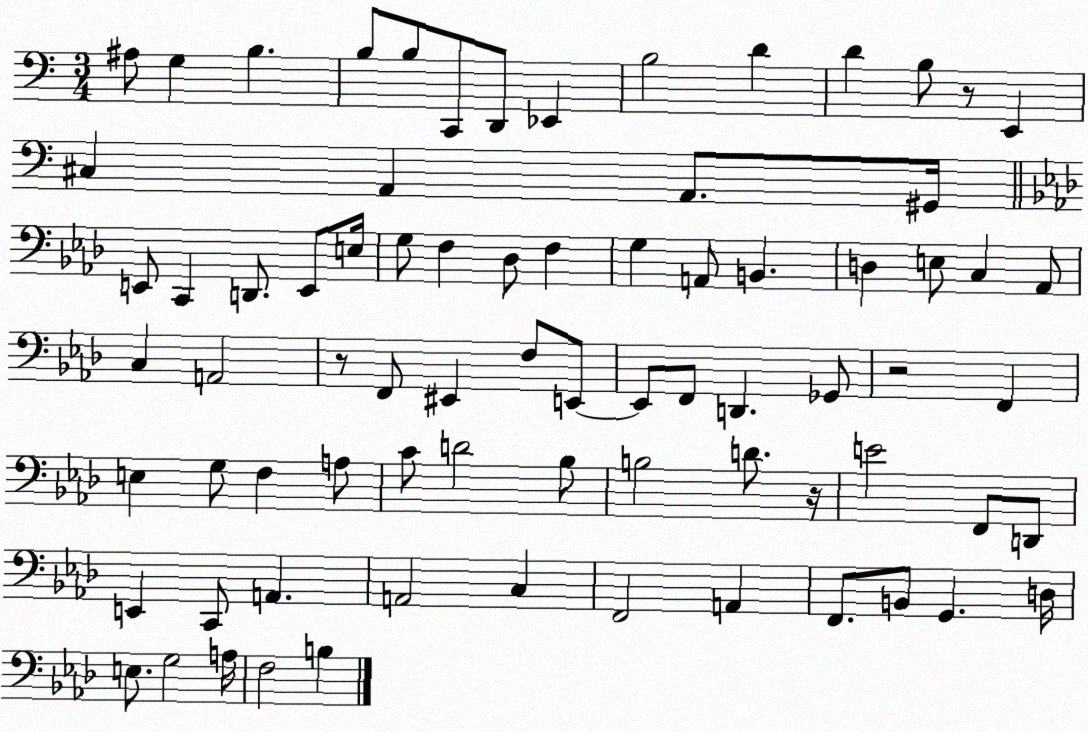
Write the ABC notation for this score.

X:1
T:
M:3/4
L:1/8
K:C clef=bass
^A, G,2 B,3 | B, B, C,, D,, _E,,2 | B,4 D2 | D2 B, z E,,2 |
^C,2 A,,2 A,,3/2 ^G,,/2 ||
K:Fm clef=bass
=E,, C,,2 =D,,3/2 =E,, =E,/2 | G, F,2 D, F,2 | G,2 =A,, =B,,3 | =D,2 =E, C,2 A,, |
C,2 =A,,4 | z F,, ^E,,2 F, =E,,- | =E,, F,, =D,,3 _G,, | z4 F,,2 |
=E,2 G, F,2 =A, | C =D4 B, | =B,4 =D3/2 z/2 | =E4 F,, =D,, |
=E,,2 C,, =A,,3 | =A,,4 C,2 | F,,4 =A,,2 | F,,3/2 =B,, G,,3 =D,/2 |
=E,3/2 G,4 =A,/2 | F,4 =B,2 |]